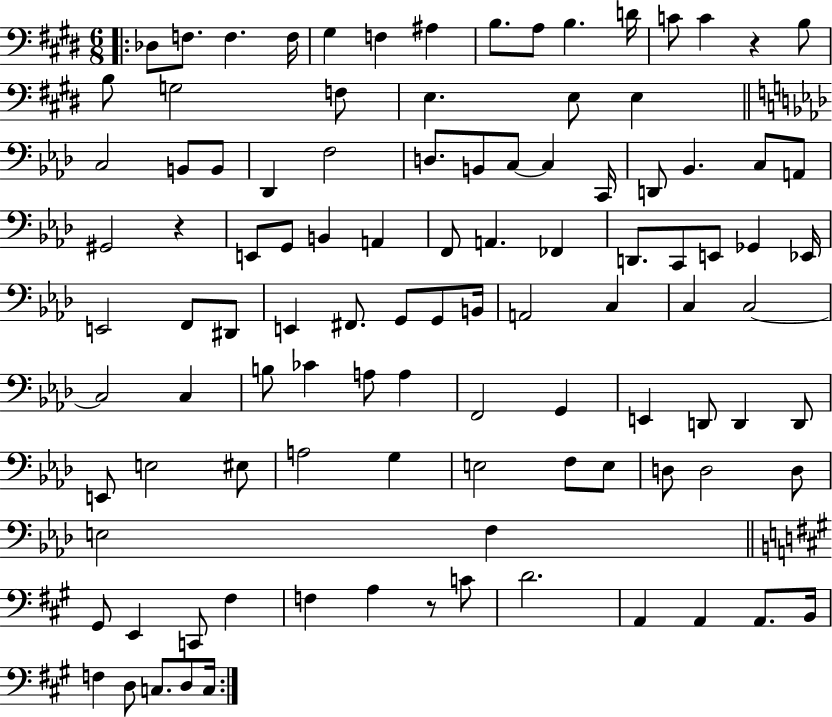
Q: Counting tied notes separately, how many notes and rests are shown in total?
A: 104